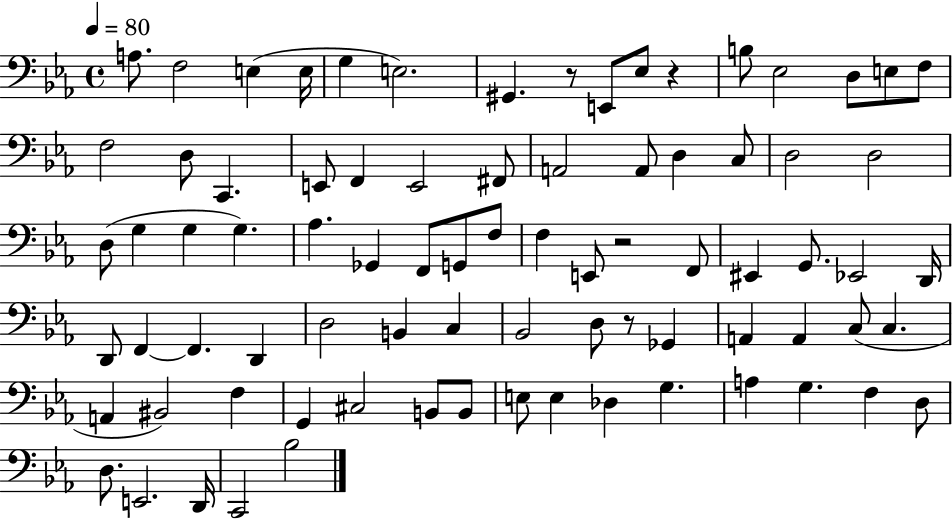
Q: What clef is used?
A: bass